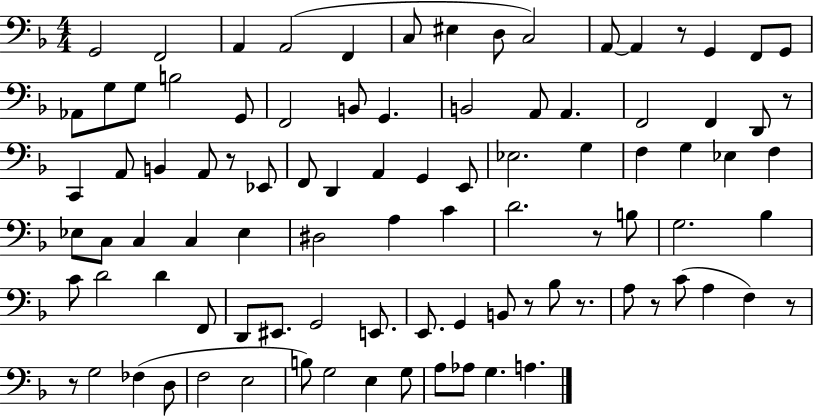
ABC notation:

X:1
T:
M:4/4
L:1/8
K:F clef=bass
G,,4 F,,4 | A,,2 (A,,4 F,,2 | C, ^E,2 D, C,4) | A,,- A,,2 z G,,2 F,, G,, |
_A,, G, G, =B,4 G,, | F,,4 =B,, G,,3 | =B,,4 A,, A,,3 | F,,4 F,,2 D,, z |
C,,2 A,, =B,,2 A,, z _E,, | F,, D,,2 A,,2 G,,2 E,, | _E,6 G,2 | F,2 G,2 _E,2 F,2 |
_E, C, C,2 C,2 _E,2 | ^D,4 A,2 C2 | D6 z =B, | G,6 B,2 |
C D4 D2 F,, | D,, ^E,,3/2 G,,4 =E,,3/2 | E,,3/2 G,,2 =B,, z _B, z3/2 | A, z (C A,2 F,2) z |
z G,4 (_F,2 D, | F,4 E,4 | =B,) G,4 E,2 G, | A, _A, G,3 =A,3 |]